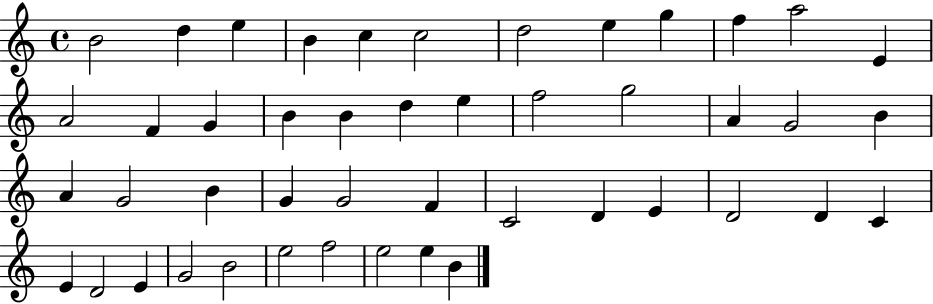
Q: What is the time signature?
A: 4/4